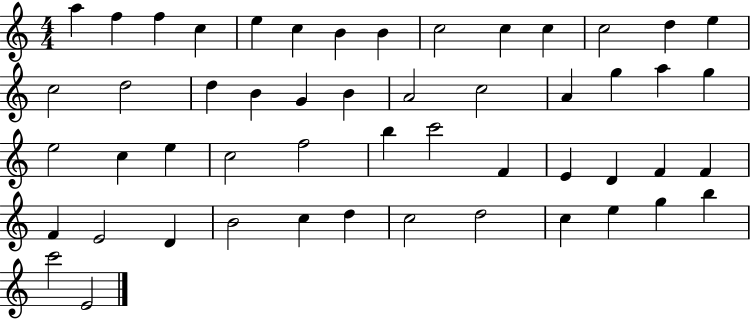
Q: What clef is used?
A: treble